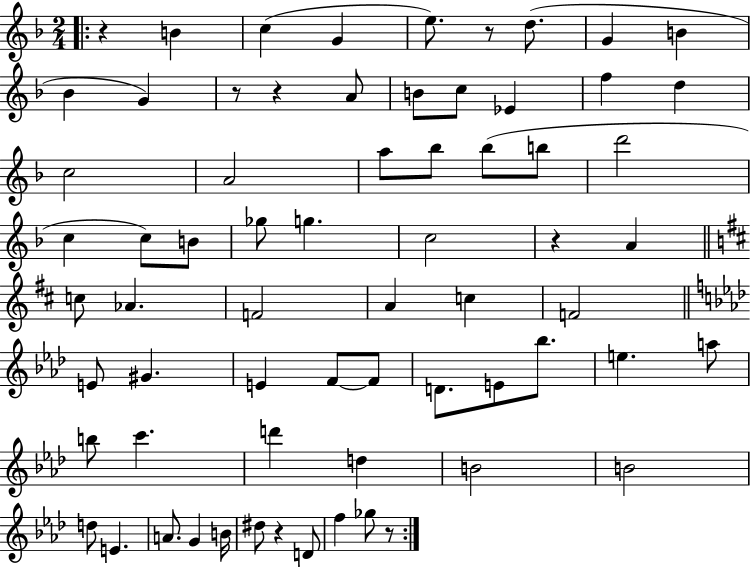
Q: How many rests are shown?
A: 7